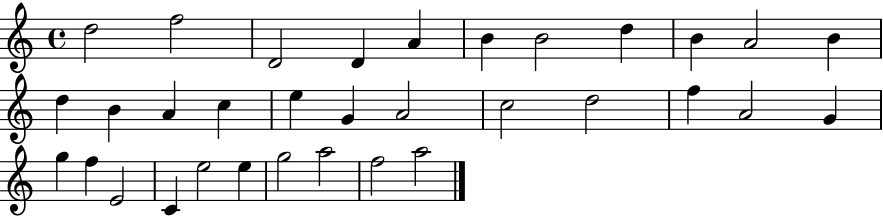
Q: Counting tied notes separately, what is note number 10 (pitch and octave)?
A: A4